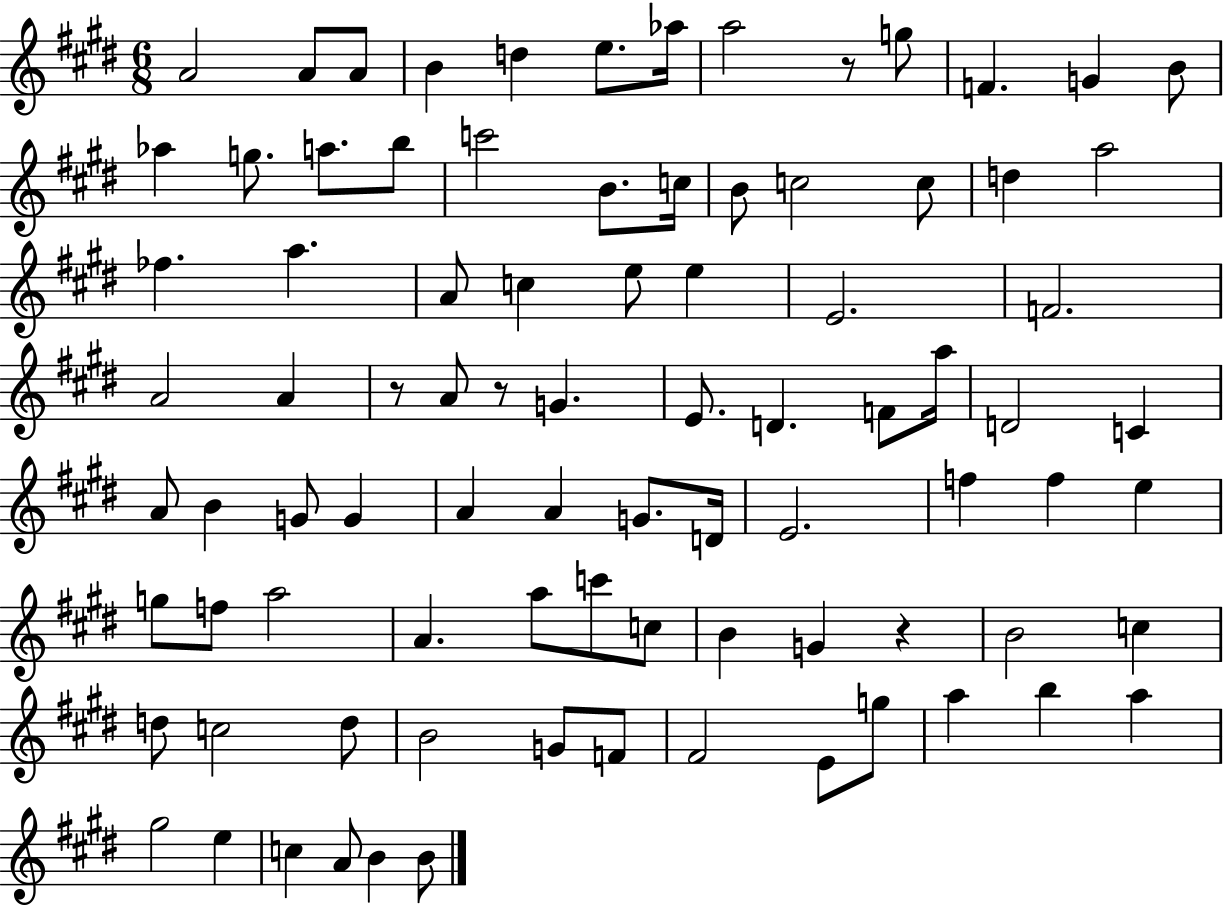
{
  \clef treble
  \numericTimeSignature
  \time 6/8
  \key e \major
  a'2 a'8 a'8 | b'4 d''4 e''8. aes''16 | a''2 r8 g''8 | f'4. g'4 b'8 | \break aes''4 g''8. a''8. b''8 | c'''2 b'8. c''16 | b'8 c''2 c''8 | d''4 a''2 | \break fes''4. a''4. | a'8 c''4 e''8 e''4 | e'2. | f'2. | \break a'2 a'4 | r8 a'8 r8 g'4. | e'8. d'4. f'8 a''16 | d'2 c'4 | \break a'8 b'4 g'8 g'4 | a'4 a'4 g'8. d'16 | e'2. | f''4 f''4 e''4 | \break g''8 f''8 a''2 | a'4. a''8 c'''8 c''8 | b'4 g'4 r4 | b'2 c''4 | \break d''8 c''2 d''8 | b'2 g'8 f'8 | fis'2 e'8 g''8 | a''4 b''4 a''4 | \break gis''2 e''4 | c''4 a'8 b'4 b'8 | \bar "|."
}